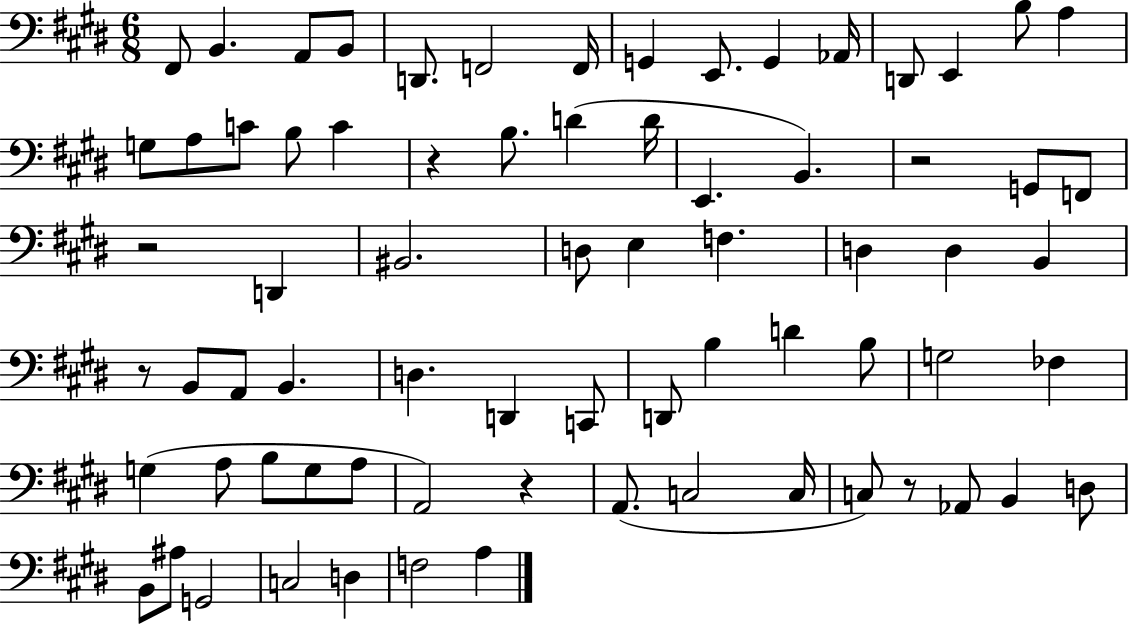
X:1
T:
M:6/8
L:1/8
K:E clef=bass
F,, B,,3 A,, B,, | =D,,3/2 =F,,4 =F,,/2 | =G,,2 E,,3/2 =G,,2 _A,,/2 | =D,, E,,2 B, A,2 |
=G, A, =C B, =C2 | z2 B,3/2 (=D2 =D/2 | E,,3 B,,3) | z4 =G,, =F,, |
z4 =D,,2 | ^B,,6 | =D, E,2 =F,3 | =D,2 =D,2 B,,2 |
z B,, A,, B,,3 | =D,3 =D,,2 =C,, | =D,, B,2 =D2 B, | =G,4 _F,2 |
(=G,2 A, B, =G, A, | A,,4) z2 | (A,,3/2 =C,4 =C,/2 | =C,) z _A,, B,,2 =D, |
B,, ^A, =G,,4 | =C,4 =D,2 | =F,4 A,2 |]